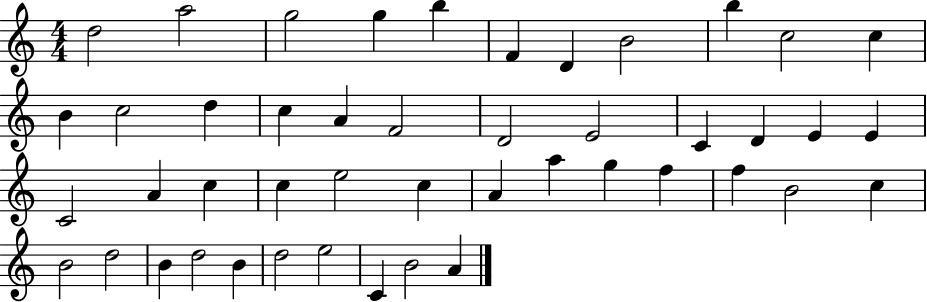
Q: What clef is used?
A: treble